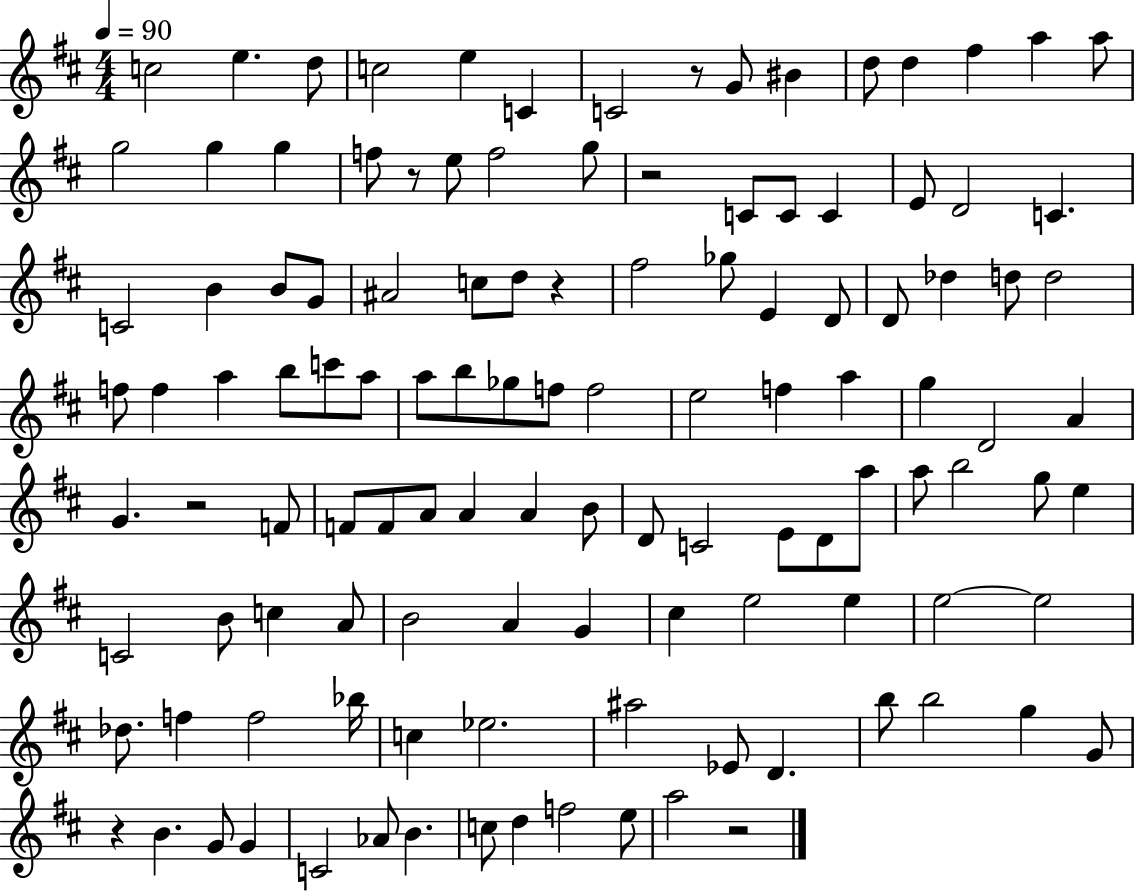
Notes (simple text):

C5/h E5/q. D5/e C5/h E5/q C4/q C4/h R/e G4/e B#4/q D5/e D5/q F#5/q A5/q A5/e G5/h G5/q G5/q F5/e R/e E5/e F5/h G5/e R/h C4/e C4/e C4/q E4/e D4/h C4/q. C4/h B4/q B4/e G4/e A#4/h C5/e D5/e R/q F#5/h Gb5/e E4/q D4/e D4/e Db5/q D5/e D5/h F5/e F5/q A5/q B5/e C6/e A5/e A5/e B5/e Gb5/e F5/e F5/h E5/h F5/q A5/q G5/q D4/h A4/q G4/q. R/h F4/e F4/e F4/e A4/e A4/q A4/q B4/e D4/e C4/h E4/e D4/e A5/e A5/e B5/h G5/e E5/q C4/h B4/e C5/q A4/e B4/h A4/q G4/q C#5/q E5/h E5/q E5/h E5/h Db5/e. F5/q F5/h Bb5/s C5/q Eb5/h. A#5/h Eb4/e D4/q. B5/e B5/h G5/q G4/e R/q B4/q. G4/e G4/q C4/h Ab4/e B4/q. C5/e D5/q F5/h E5/e A5/h R/h